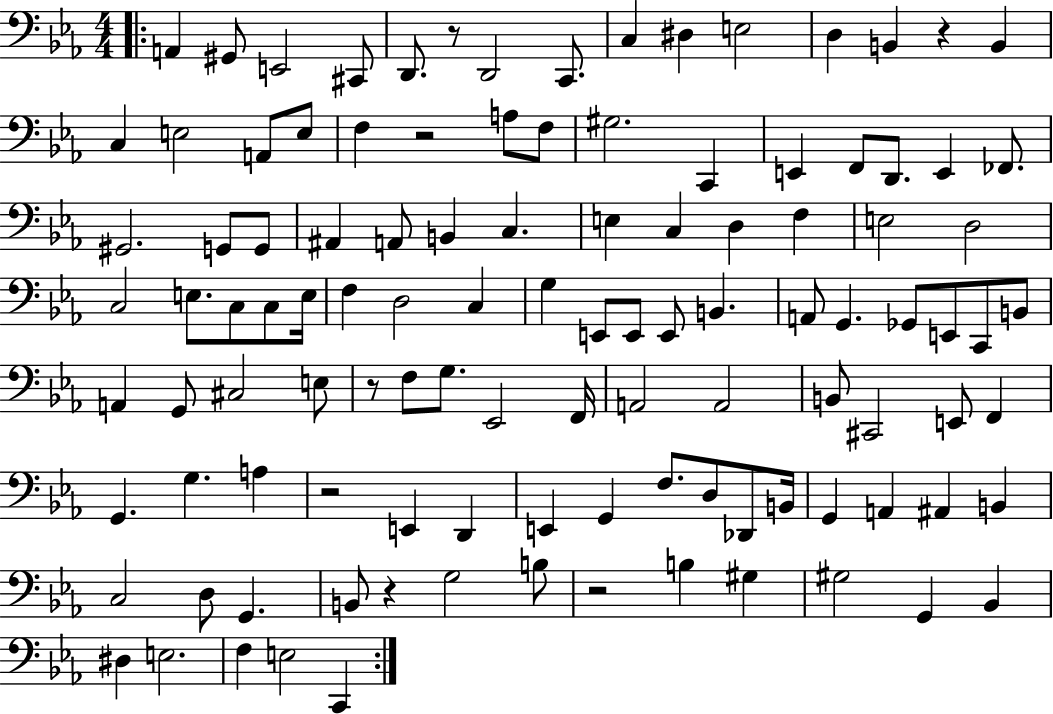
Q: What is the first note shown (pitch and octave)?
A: A2